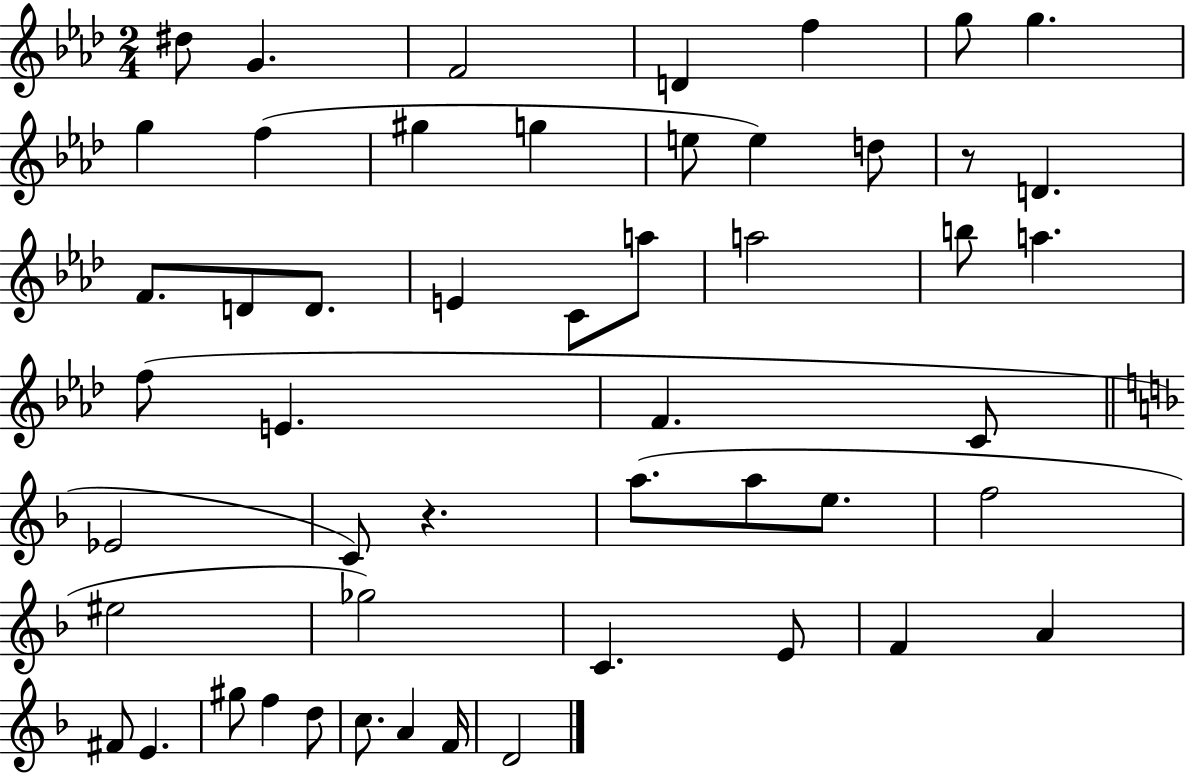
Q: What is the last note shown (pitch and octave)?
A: D4